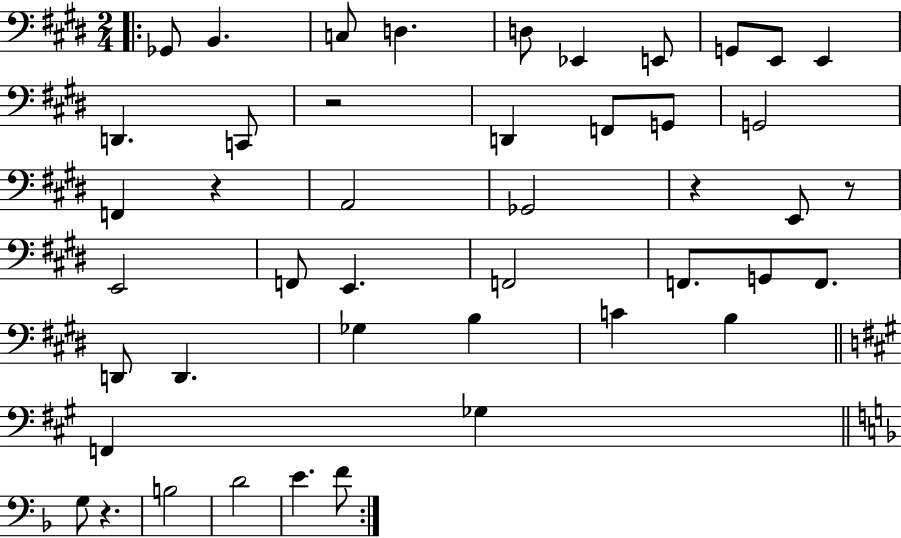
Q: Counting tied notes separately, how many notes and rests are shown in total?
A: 45